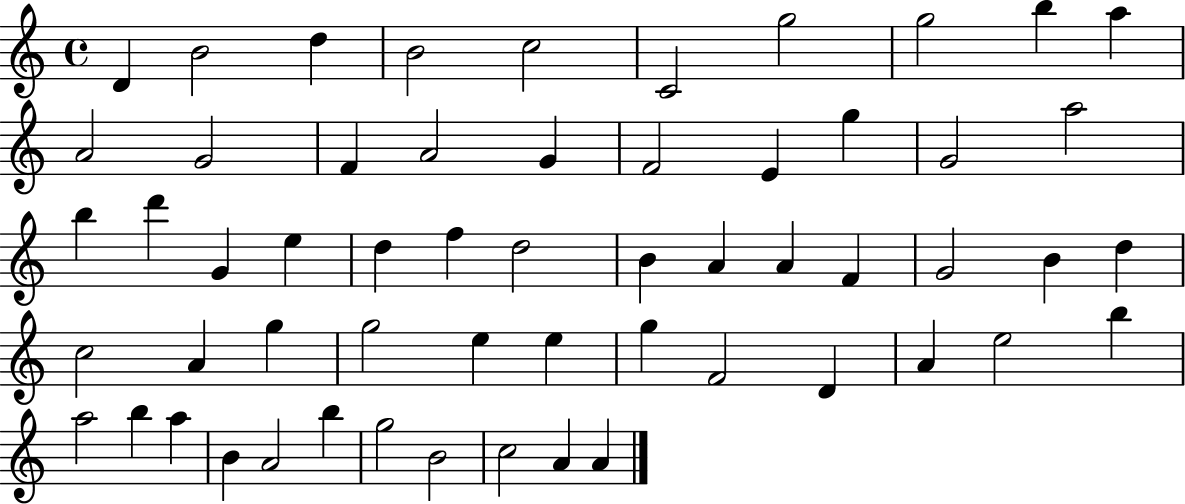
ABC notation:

X:1
T:
M:C
L:1/8
K:C
D2 B4 d2 | B4 c4 | C4 g4 | g4 b2 a2 |
A4 G4 | F2 A4 G2 | F4 E2 g2 | G4 a4 |
b2 d'2 G2 e2 | d2 f2 d4 | B2 A2 A2 F2 | G4 B2 d2 |
c4 A2 g2 | g4 e2 e2 | g2 F4 D2 | A2 e4 b2 |
a4 b2 a2 | B2 A4 b2 | g4 B4 | c4 A2 A2 |]